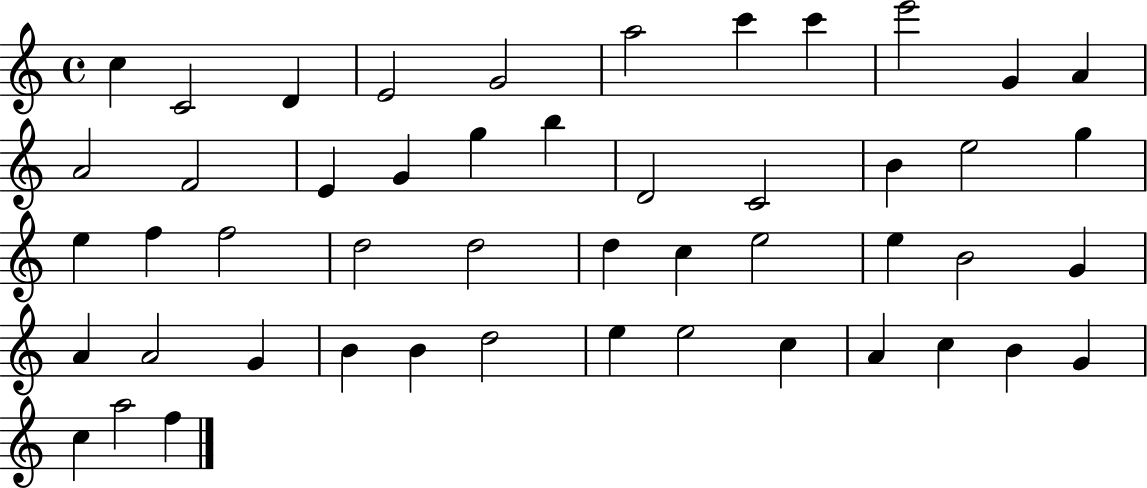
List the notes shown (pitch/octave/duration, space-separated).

C5/q C4/h D4/q E4/h G4/h A5/h C6/q C6/q E6/h G4/q A4/q A4/h F4/h E4/q G4/q G5/q B5/q D4/h C4/h B4/q E5/h G5/q E5/q F5/q F5/h D5/h D5/h D5/q C5/q E5/h E5/q B4/h G4/q A4/q A4/h G4/q B4/q B4/q D5/h E5/q E5/h C5/q A4/q C5/q B4/q G4/q C5/q A5/h F5/q